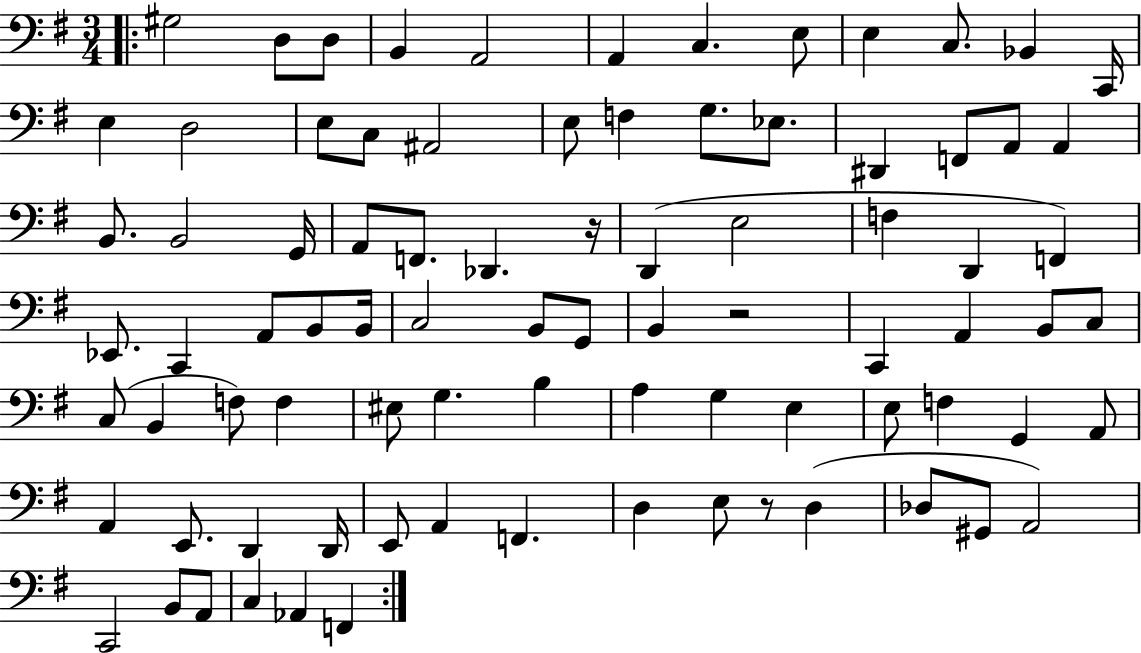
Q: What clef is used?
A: bass